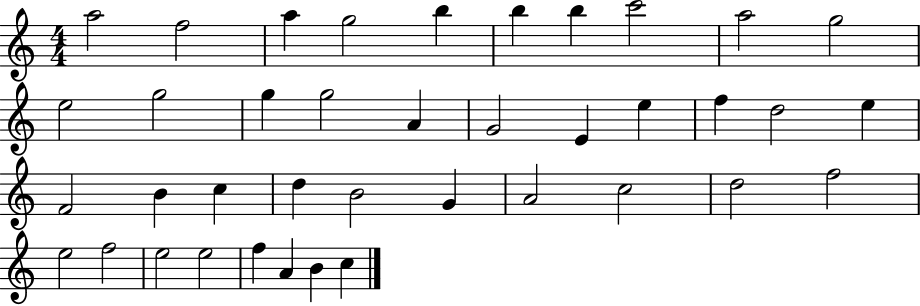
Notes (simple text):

A5/h F5/h A5/q G5/h B5/q B5/q B5/q C6/h A5/h G5/h E5/h G5/h G5/q G5/h A4/q G4/h E4/q E5/q F5/q D5/h E5/q F4/h B4/q C5/q D5/q B4/h G4/q A4/h C5/h D5/h F5/h E5/h F5/h E5/h E5/h F5/q A4/q B4/q C5/q